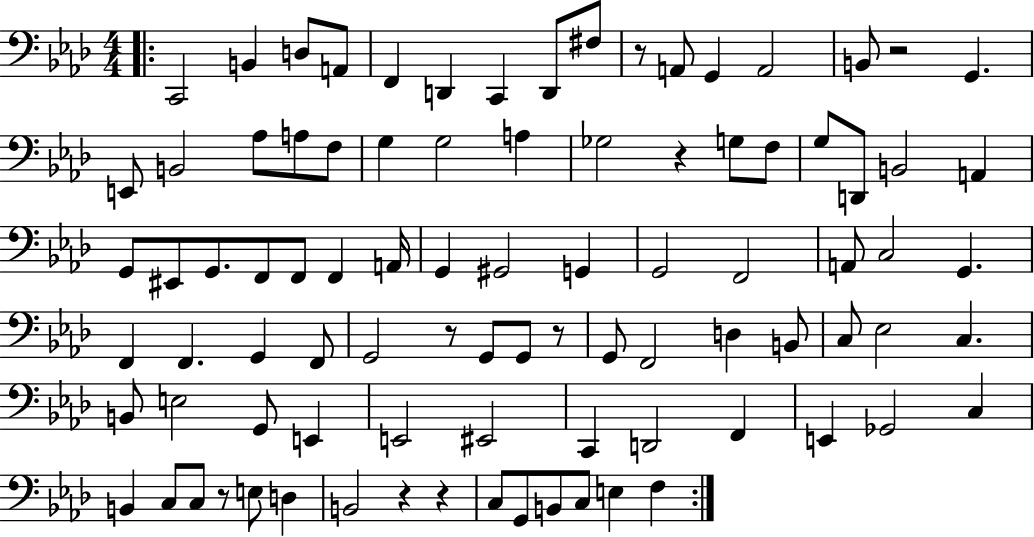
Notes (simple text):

C2/h B2/q D3/e A2/e F2/q D2/q C2/q D2/e F#3/e R/e A2/e G2/q A2/h B2/e R/h G2/q. E2/e B2/h Ab3/e A3/e F3/e G3/q G3/h A3/q Gb3/h R/q G3/e F3/e G3/e D2/e B2/h A2/q G2/e E#2/e G2/e. F2/e F2/e F2/q A2/s G2/q G#2/h G2/q G2/h F2/h A2/e C3/h G2/q. F2/q F2/q. G2/q F2/e G2/h R/e G2/e G2/e R/e G2/e F2/h D3/q B2/e C3/e Eb3/h C3/q. B2/e E3/h G2/e E2/q E2/h E#2/h C2/q D2/h F2/q E2/q Gb2/h C3/q B2/q C3/e C3/e R/e E3/e D3/q B2/h R/q R/q C3/e G2/e B2/e C3/e E3/q F3/q